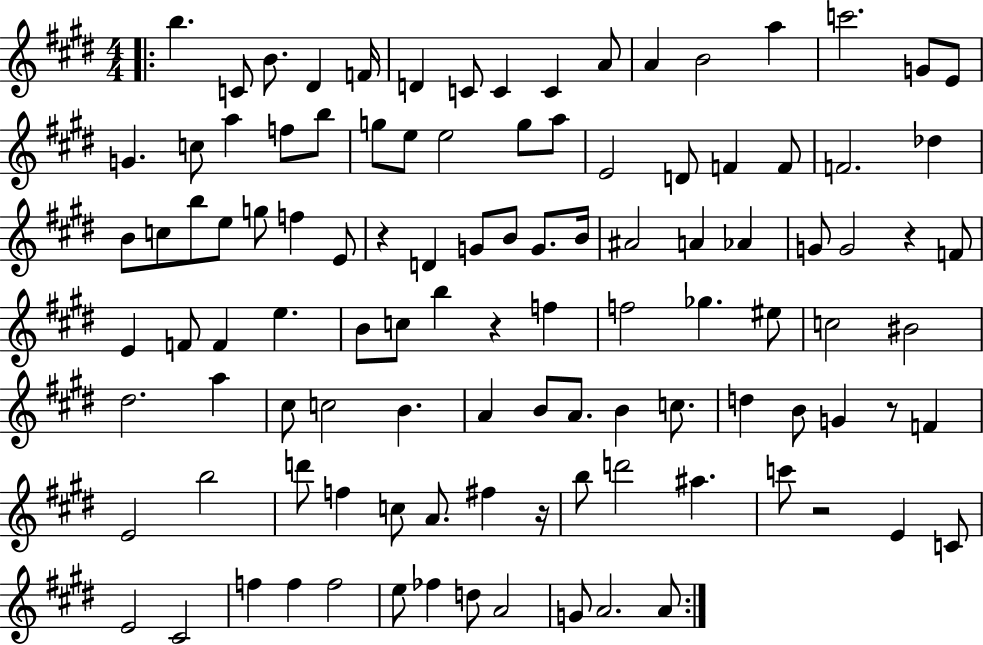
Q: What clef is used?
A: treble